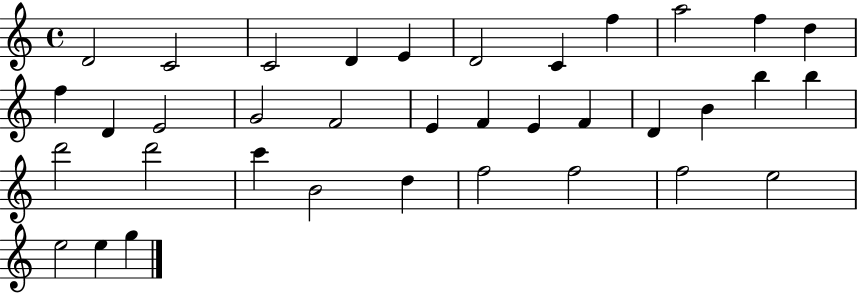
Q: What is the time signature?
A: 4/4